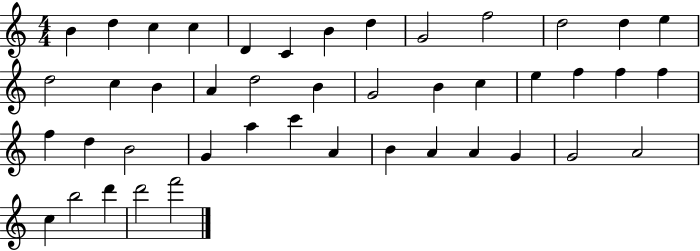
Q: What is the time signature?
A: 4/4